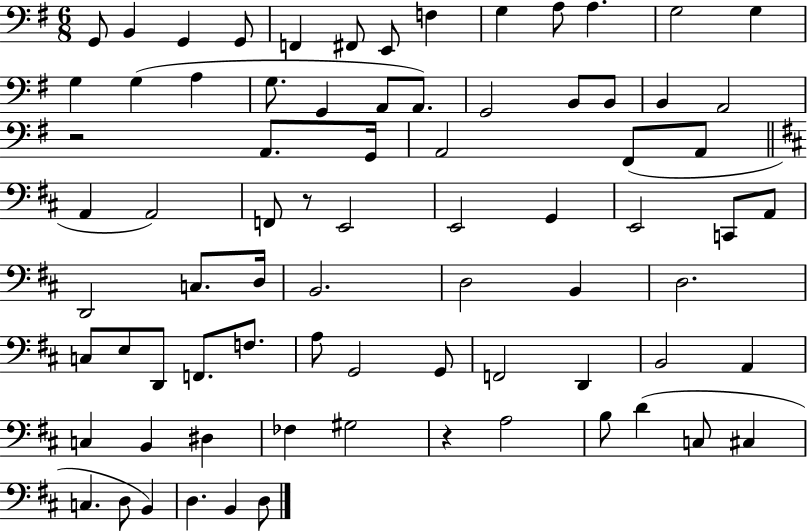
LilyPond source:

{
  \clef bass
  \numericTimeSignature
  \time 6/8
  \key g \major
  g,8 b,4 g,4 g,8 | f,4 fis,8 e,8 f4 | g4 a8 a4. | g2 g4 | \break g4 g4( a4 | g8. g,4 a,8 a,8.) | g,2 b,8 b,8 | b,4 a,2 | \break r2 a,8. g,16 | a,2 fis,8( a,8 | \bar "||" \break \key d \major a,4 a,2) | f,8 r8 e,2 | e,2 g,4 | e,2 c,8 a,8 | \break d,2 c8. d16 | b,2. | d2 b,4 | d2. | \break c8 e8 d,8 f,8. f8. | a8 g,2 g,8 | f,2 d,4 | b,2 a,4 | \break c4 b,4 dis4 | fes4 gis2 | r4 a2 | b8 d'4( c8 cis4 | \break c4. d8 b,4) | d4. b,4 d8 | \bar "|."
}